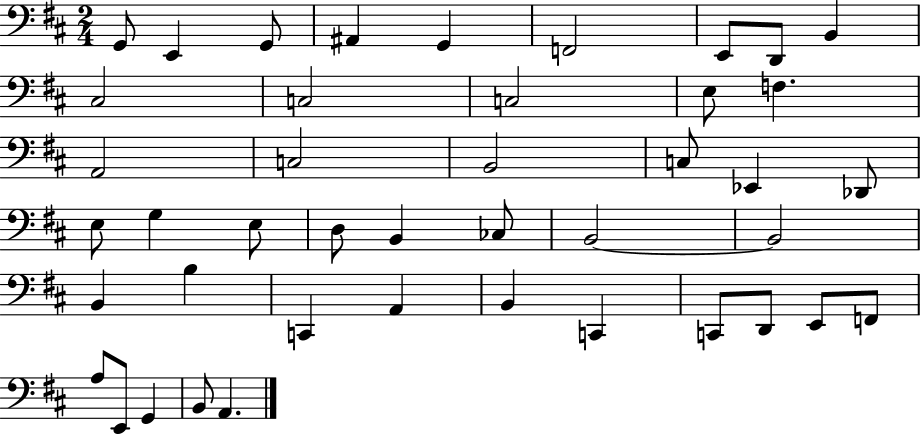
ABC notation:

X:1
T:
M:2/4
L:1/8
K:D clef=bass
G,, E,,2 G,, | ^A,,2 G,,2 | =F,,4 | E,, D,, B,,2 |
C,4 | =C,4 | =C,4 | E, =F,3 |
A,,4 | =C,4 | B,,4 | =C, _E,,2 _D,, |
E, G,2 E, | D, B,,2 _C, | B,,4- | B,,4 |
B,,2 B,2 | =C,,2 A,,2 | B,,2 =C,,2 | =C,, D,, E,, =F,, |
A, E,, G,,2 | B,, A,,3 |]